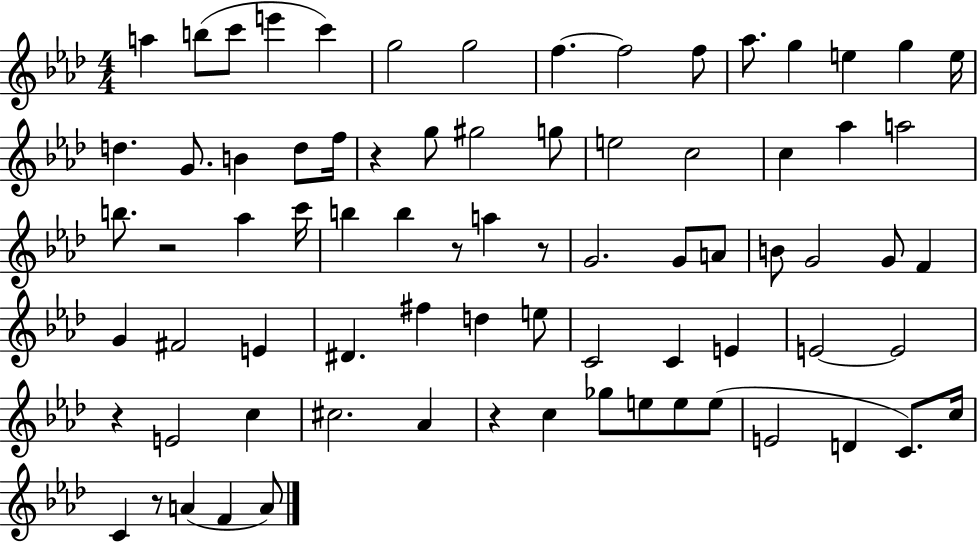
{
  \clef treble
  \numericTimeSignature
  \time 4/4
  \key aes \major
  a''4 b''8( c'''8 e'''4 c'''4) | g''2 g''2 | f''4.~ f''2 f''8 | aes''8. g''4 e''4 g''4 e''16 | \break d''4. g'8. b'4 d''8 f''16 | r4 g''8 gis''2 g''8 | e''2 c''2 | c''4 aes''4 a''2 | \break b''8. r2 aes''4 c'''16 | b''4 b''4 r8 a''4 r8 | g'2. g'8 a'8 | b'8 g'2 g'8 f'4 | \break g'4 fis'2 e'4 | dis'4. fis''4 d''4 e''8 | c'2 c'4 e'4 | e'2~ e'2 | \break r4 e'2 c''4 | cis''2. aes'4 | r4 c''4 ges''8 e''8 e''8 e''8( | e'2 d'4 c'8.) c''16 | \break c'4 r8 a'4( f'4 a'8) | \bar "|."
}